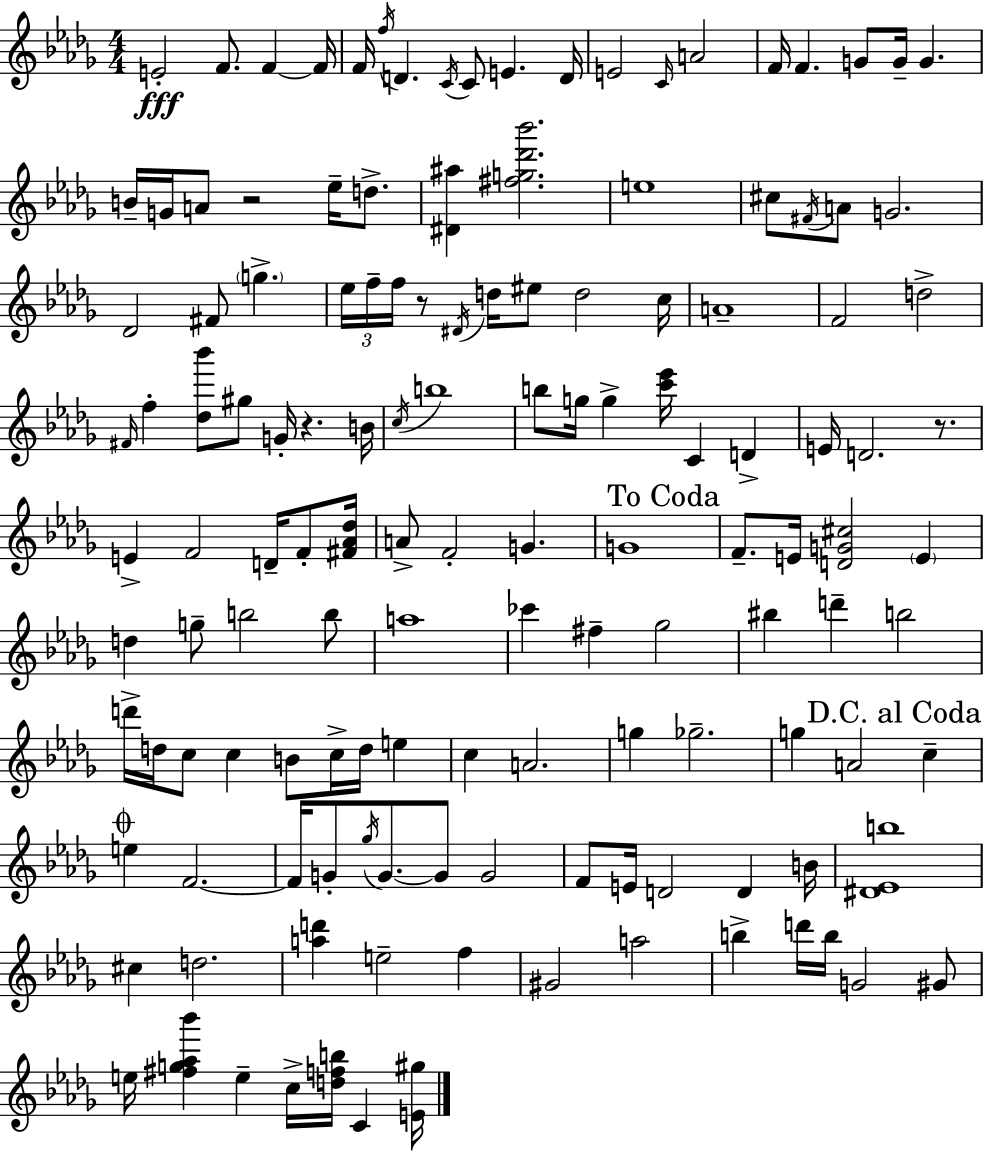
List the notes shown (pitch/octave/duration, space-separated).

E4/h F4/e. F4/q F4/s F4/s {F5/s} D4/q. {C4/s} C4/e E4/q. D4/s E4/h {C4/s} A4/h F4/s F4/q. G4/e G4/s G4/q. B4/s G4/s A4/e R/h Eb5/s D5/e. [D#4,A#5]/q [F#5,G5,Db6,Bb6]/h. E5/w C#5/e {F#4/s} A4/e G4/h. Db4/h F#4/e G5/q. 3(Eb5/s F5/s F5/s) R/e {D#4/s} D5/s E#5/e D5/h C5/s A4/w F4/h D5/h {F#4/s} F5/q [Db5,Bb6]/e G#5/e G4/s R/q. B4/s {C5/s} B5/w B5/e G5/s G5/q [C6,Eb6]/s C4/q D4/q E4/s D4/h. R/e. E4/q F4/h D4/s F4/e [F#4,Ab4,Db5]/s A4/e F4/h G4/q. G4/w F4/e. E4/s [D4,G4,C#5]/h E4/q D5/q G5/e B5/h B5/e A5/w Cb6/q F#5/q Gb5/h B#5/q D6/q B5/h D6/s D5/s C5/e C5/q B4/e C5/s D5/s E5/q C5/q A4/h. G5/q Gb5/h. G5/q A4/h C5/q E5/q F4/h. F4/s G4/e {Gb5/s} G4/e. G4/e G4/h F4/e E4/s D4/h D4/q B4/s [D#4,Eb4,B5]/w C#5/q D5/h. [A5,D6]/q E5/h F5/q G#4/h A5/h B5/q D6/s B5/s G4/h G#4/e E5/s [F#5,G5,Ab5,Bb6]/q E5/q C5/s [D5,F5,B5]/s C4/q [E4,G#5]/s